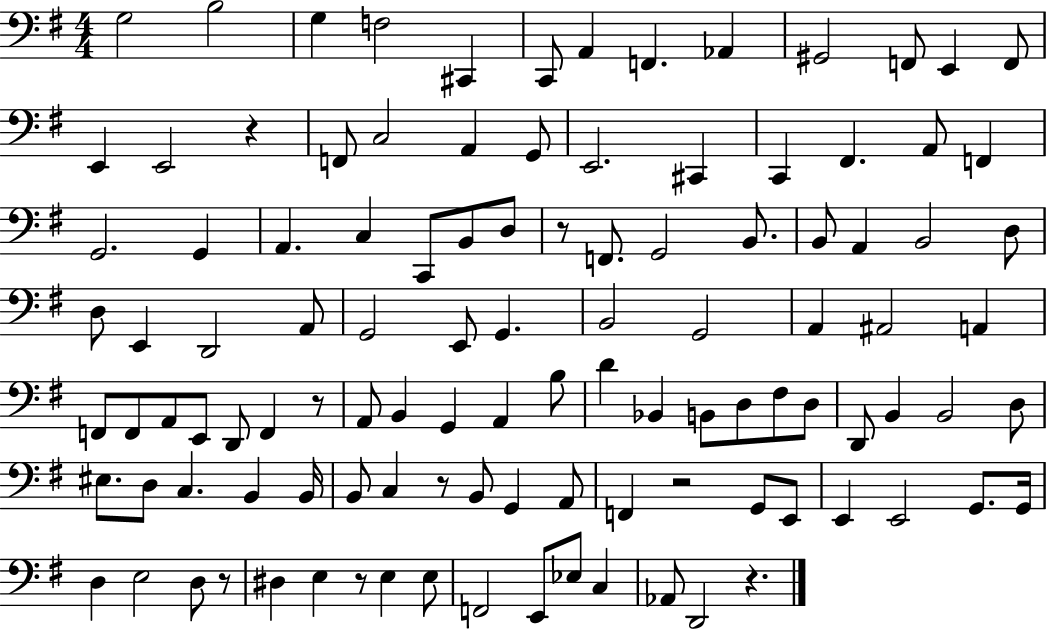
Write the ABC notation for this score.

X:1
T:
M:4/4
L:1/8
K:G clef=bass
G,4 B,4 | G,2 =F,4 ^C,,2 | C,, A,,2 =F,,3 _A,,2 | ^G,,4 =F,, E,,2 =F,, |
E,,2 E,,4 z2 | =F,, C,4 A,,2 G,, | E,,6 ^C,,2 | C,,2 F,,3 A,, =F,,2 |
G,,6 G,,2 | A,,3 C,2 C,, B,, D, | z =F,,3/2 G,,4 B,,3/2 | B,, A,,2 B,,4 D, |
D, E,,2 D,,4 A,, | G,,4 E,, G,,3 | B,,4 G,,4 | A,,2 ^A,,4 =A,,2 |
=F,, =F,, A,, E,, D,, =F,,2 z | A,, B,,2 G,,2 A,,2 B, | D2 _B,,2 =B,, D, F, D, | D,, B,,2 B,,4 D, |
^E,3/2 D, C,3 B,,2 B,,/2 | B,, C,2 z B,, G,,2 A,, | =F,,2 z4 G,, E,, | E,,2 E,,4 G,,3/2 G,,/2 |
D,2 E,4 D, z | ^D,2 E,2 z E,2 E, | =F,,4 E,, _E, C,2 | _A,, D,,4 z3 |]